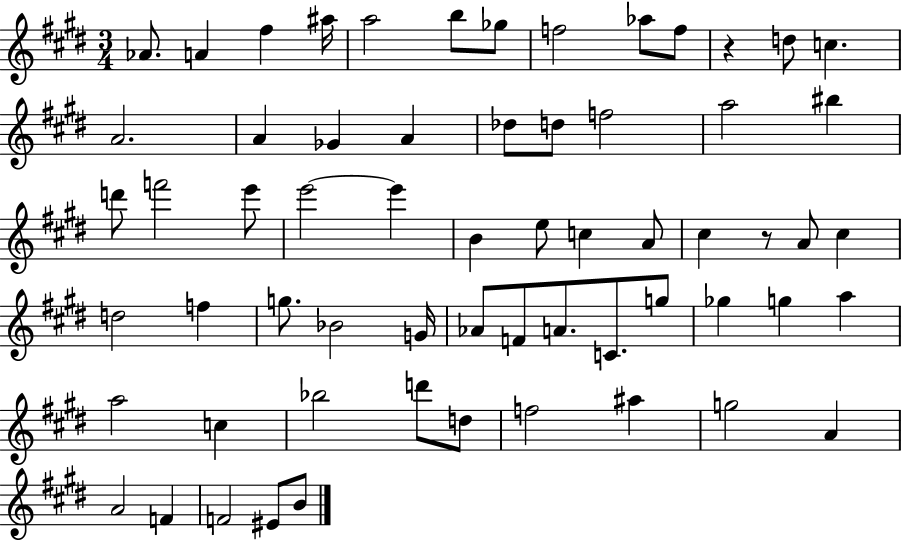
Ab4/e. A4/q F#5/q A#5/s A5/h B5/e Gb5/e F5/h Ab5/e F5/e R/q D5/e C5/q. A4/h. A4/q Gb4/q A4/q Db5/e D5/e F5/h A5/h B#5/q D6/e F6/h E6/e E6/h E6/q B4/q E5/e C5/q A4/e C#5/q R/e A4/e C#5/q D5/h F5/q G5/e. Bb4/h G4/s Ab4/e F4/e A4/e. C4/e. G5/e Gb5/q G5/q A5/q A5/h C5/q Bb5/h D6/e D5/e F5/h A#5/q G5/h A4/q A4/h F4/q F4/h E#4/e B4/e